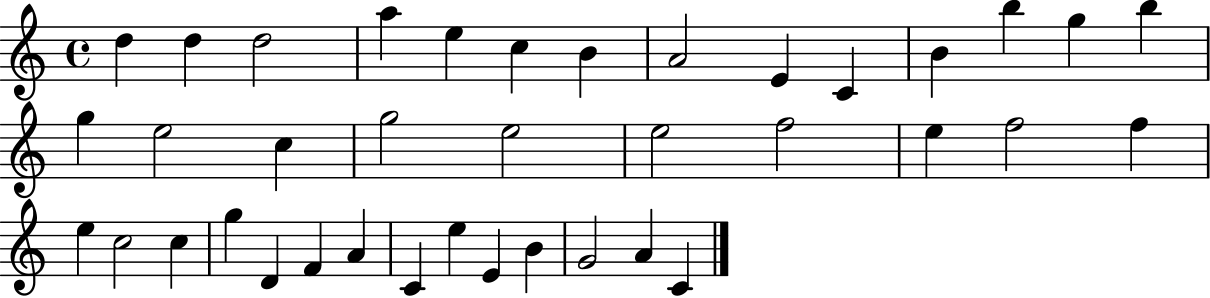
X:1
T:
M:C
L:1/8
K:C
d2 d2 d4 | a2 e2 c2 B2 | A4 E2 C2 | B2 b2 g2 b2 |
g2 e4 c2 | g4 e4 | e4 f4 | e2 f4 f2 |
e2 c4 c2 | g2 D2 F2 A2 | C2 e2 E2 B2 | G4 A2 C2 |]